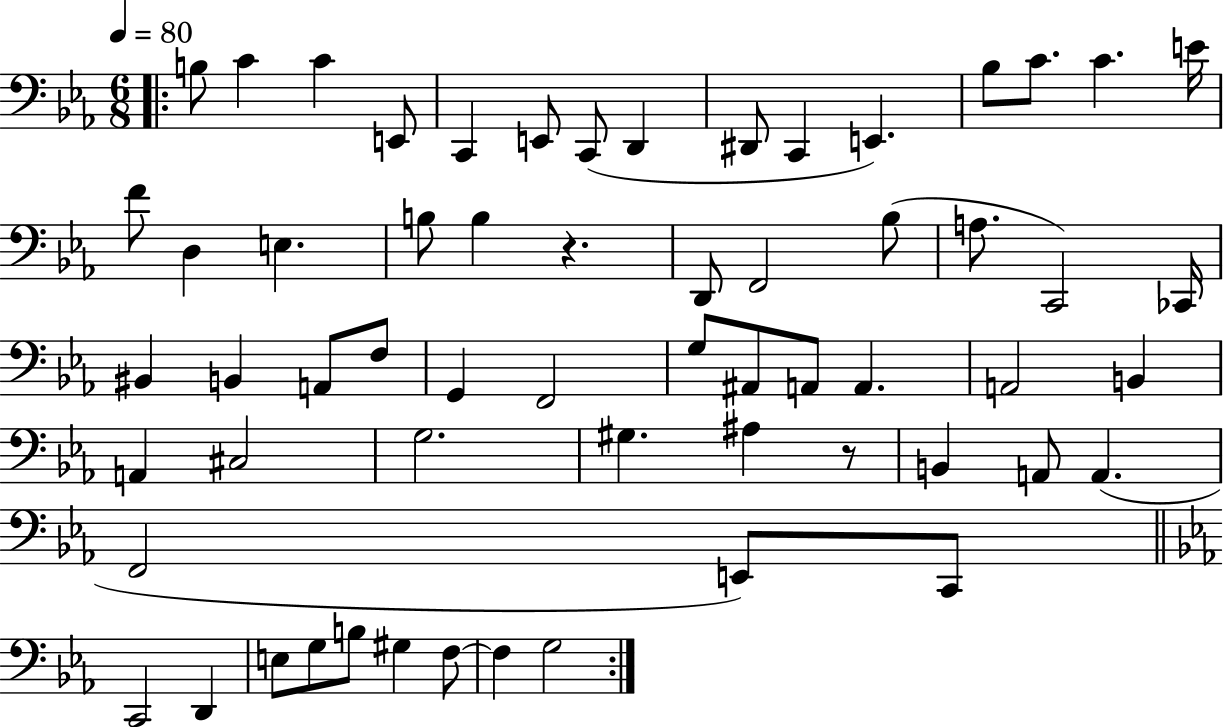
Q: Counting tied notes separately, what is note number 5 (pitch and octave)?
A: C2